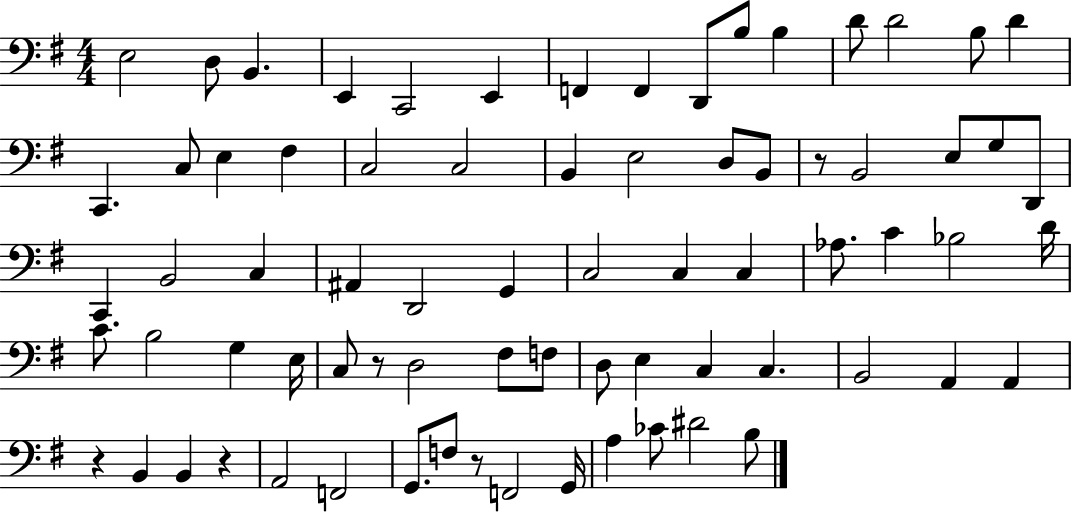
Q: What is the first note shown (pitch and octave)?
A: E3